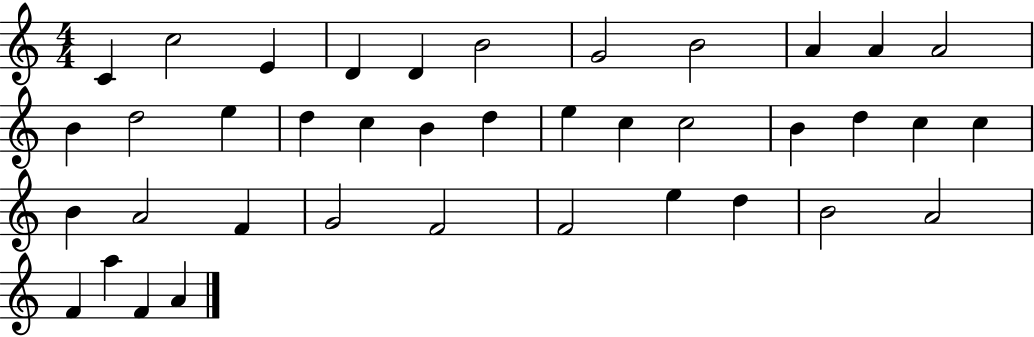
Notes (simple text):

C4/q C5/h E4/q D4/q D4/q B4/h G4/h B4/h A4/q A4/q A4/h B4/q D5/h E5/q D5/q C5/q B4/q D5/q E5/q C5/q C5/h B4/q D5/q C5/q C5/q B4/q A4/h F4/q G4/h F4/h F4/h E5/q D5/q B4/h A4/h F4/q A5/q F4/q A4/q